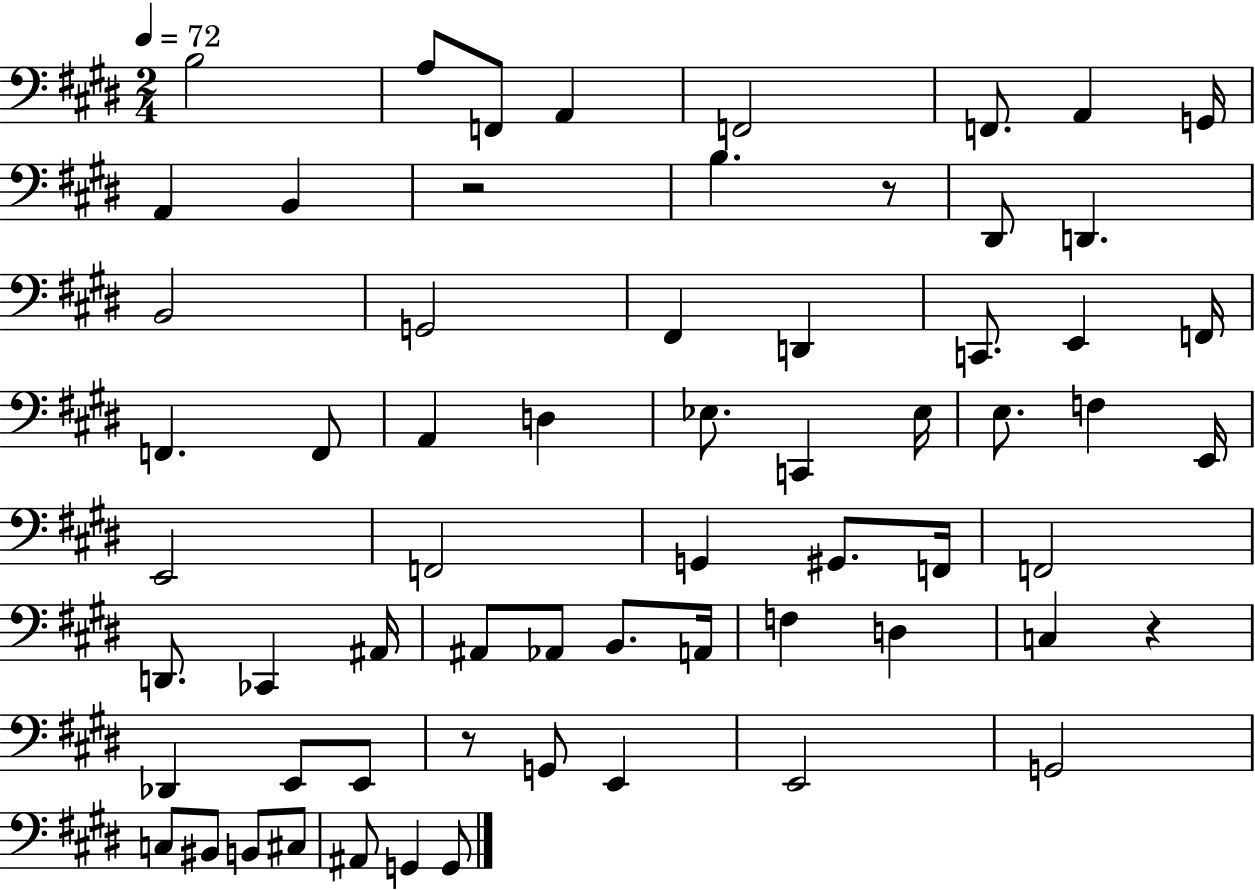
B3/h A3/e F2/e A2/q F2/h F2/e. A2/q G2/s A2/q B2/q R/h B3/q. R/e D#2/e D2/q. B2/h G2/h F#2/q D2/q C2/e. E2/q F2/s F2/q. F2/e A2/q D3/q Eb3/e. C2/q Eb3/s E3/e. F3/q E2/s E2/h F2/h G2/q G#2/e. F2/s F2/h D2/e. Cb2/q A#2/s A#2/e Ab2/e B2/e. A2/s F3/q D3/q C3/q R/q Db2/q E2/e E2/e R/e G2/e E2/q E2/h G2/h C3/e B#2/e B2/e C#3/e A#2/e G2/q G2/e